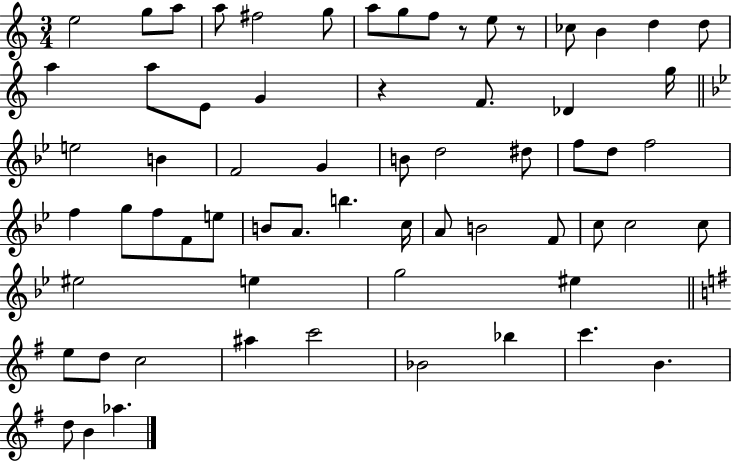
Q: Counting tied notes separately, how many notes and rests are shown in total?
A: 65